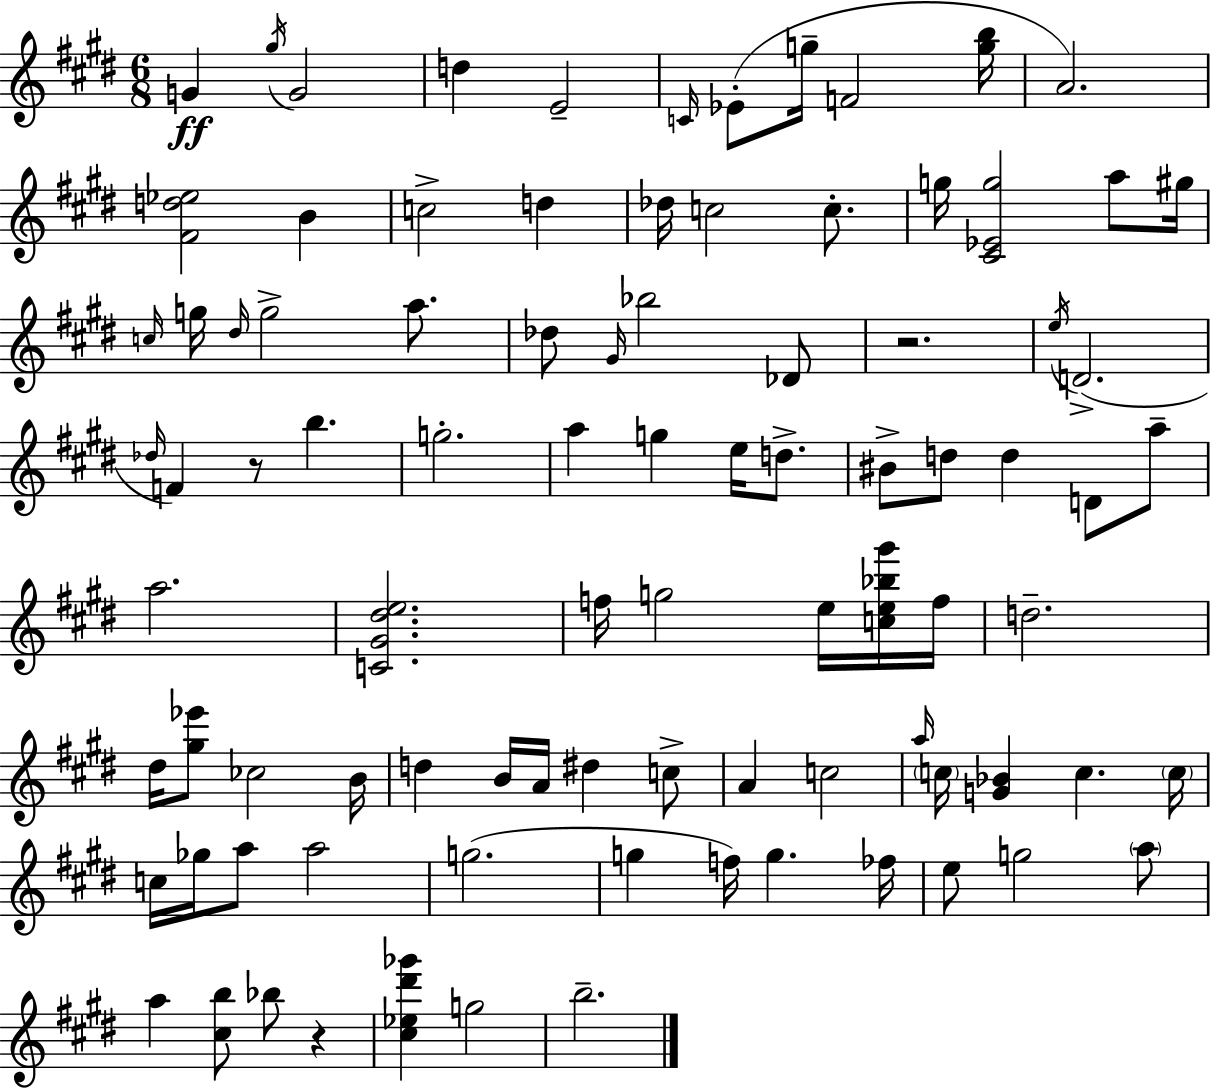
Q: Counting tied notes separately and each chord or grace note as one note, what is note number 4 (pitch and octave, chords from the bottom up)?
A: D5